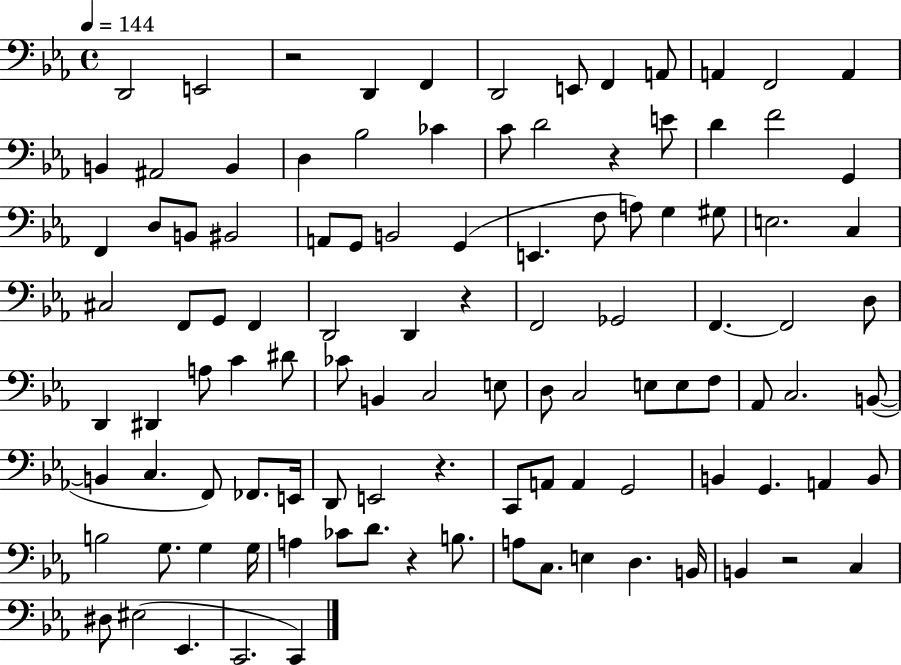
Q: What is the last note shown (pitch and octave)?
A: C2